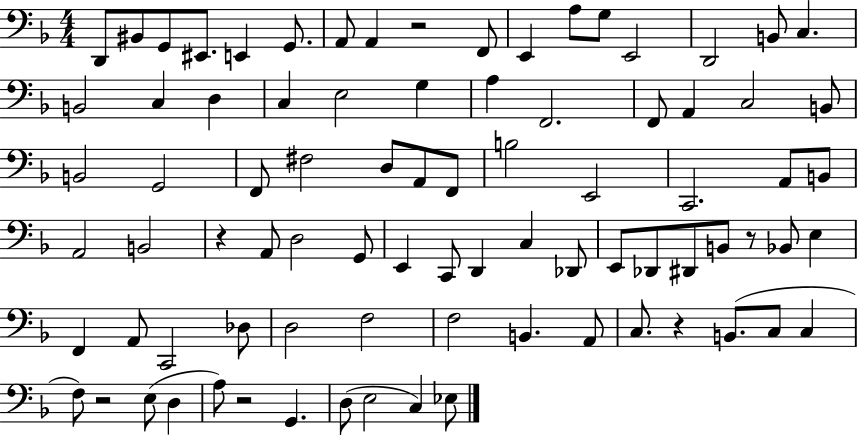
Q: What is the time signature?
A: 4/4